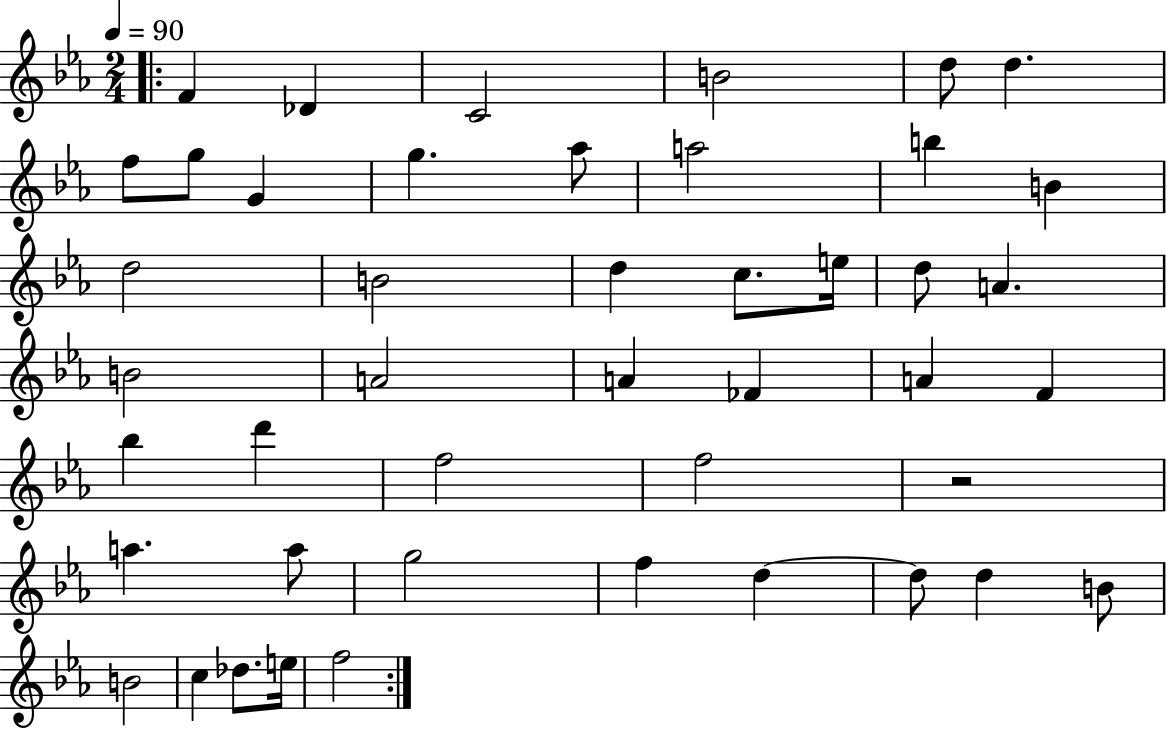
X:1
T:
M:2/4
L:1/8
Q:1/4=90
K:Eb
|: F2 _D2 | C4 | =B4 | d d3 |
f g G2 | g3 a | =a4 | =b2 =B2 |
d4 | =B4 | d2 c3/2 =e/2 | d =A3 |
=B4 | =A4 | =A2 _F2 | =A2 F2 |
b2 d'2 | f4 | f4 | z4 |
=a3 =a | g4 | f2 d2- | d d2 =B |
=B4 | c2 _d3/2 =e/2 | f4 :|